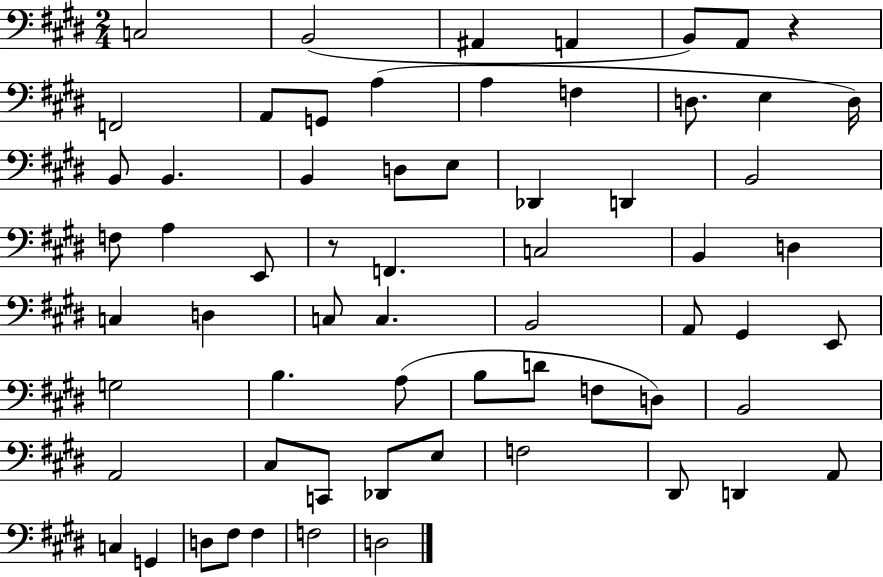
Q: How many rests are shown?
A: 2